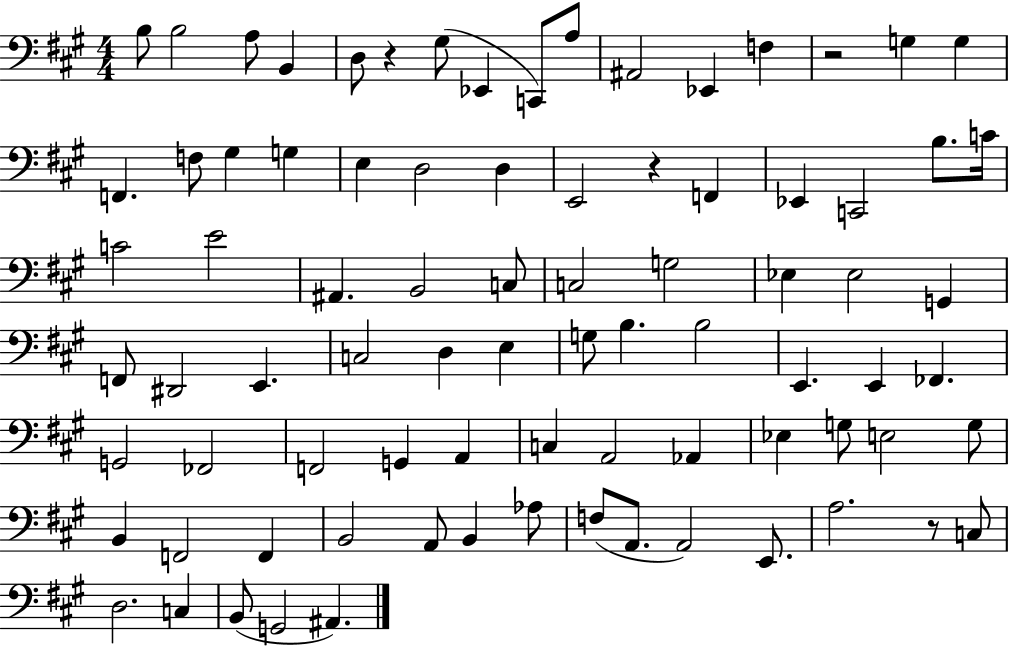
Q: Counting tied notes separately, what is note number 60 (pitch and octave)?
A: E3